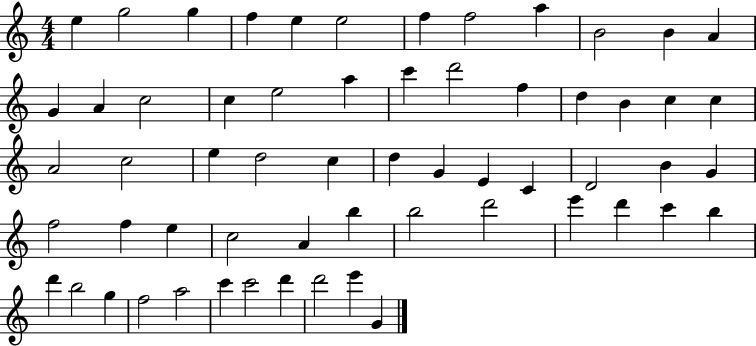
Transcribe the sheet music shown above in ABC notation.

X:1
T:
M:4/4
L:1/8
K:C
e2 g4 g2 | f2 e2 e4 | f2 f4 a2 | B4 B2 A2 |
G2 A2 c4 | c2 e4 a2 | c'2 d'4 f2 | d2 B2 c2 c2 |
A4 c4 | e2 d4 c2 | d2 G2 E2 C2 | D4 B2 G2 |
f4 f2 e2 | c4 A2 b2 | b4 d'4 | e'2 d'2 c'2 b2 |
d'2 b4 g2 | f4 a4 | c'2 c'4 d'2 | d'4 e'2 G2 |]